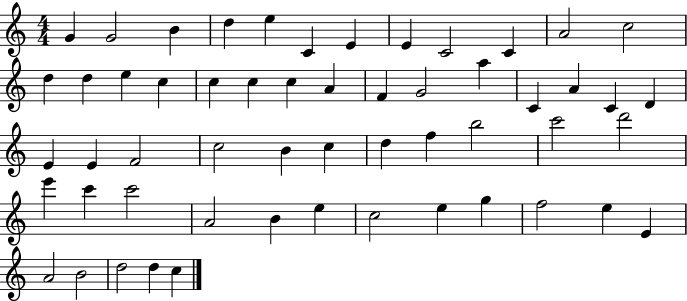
{
  \clef treble
  \numericTimeSignature
  \time 4/4
  \key c \major
  g'4 g'2 b'4 | d''4 e''4 c'4 e'4 | e'4 c'2 c'4 | a'2 c''2 | \break d''4 d''4 e''4 c''4 | c''4 c''4 c''4 a'4 | f'4 g'2 a''4 | c'4 a'4 c'4 d'4 | \break e'4 e'4 f'2 | c''2 b'4 c''4 | d''4 f''4 b''2 | c'''2 d'''2 | \break e'''4 c'''4 c'''2 | a'2 b'4 e''4 | c''2 e''4 g''4 | f''2 e''4 e'4 | \break a'2 b'2 | d''2 d''4 c''4 | \bar "|."
}